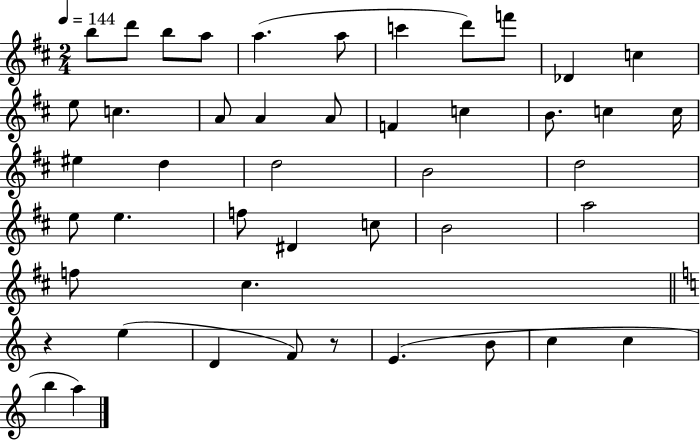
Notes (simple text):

B5/e D6/e B5/e A5/e A5/q. A5/e C6/q D6/e F6/e Db4/q C5/q E5/e C5/q. A4/e A4/q A4/e F4/q C5/q B4/e. C5/q C5/s E#5/q D5/q D5/h B4/h D5/h E5/e E5/q. F5/e D#4/q C5/e B4/h A5/h F5/e C#5/q. R/q E5/q D4/q F4/e R/e E4/q. B4/e C5/q C5/q B5/q A5/q